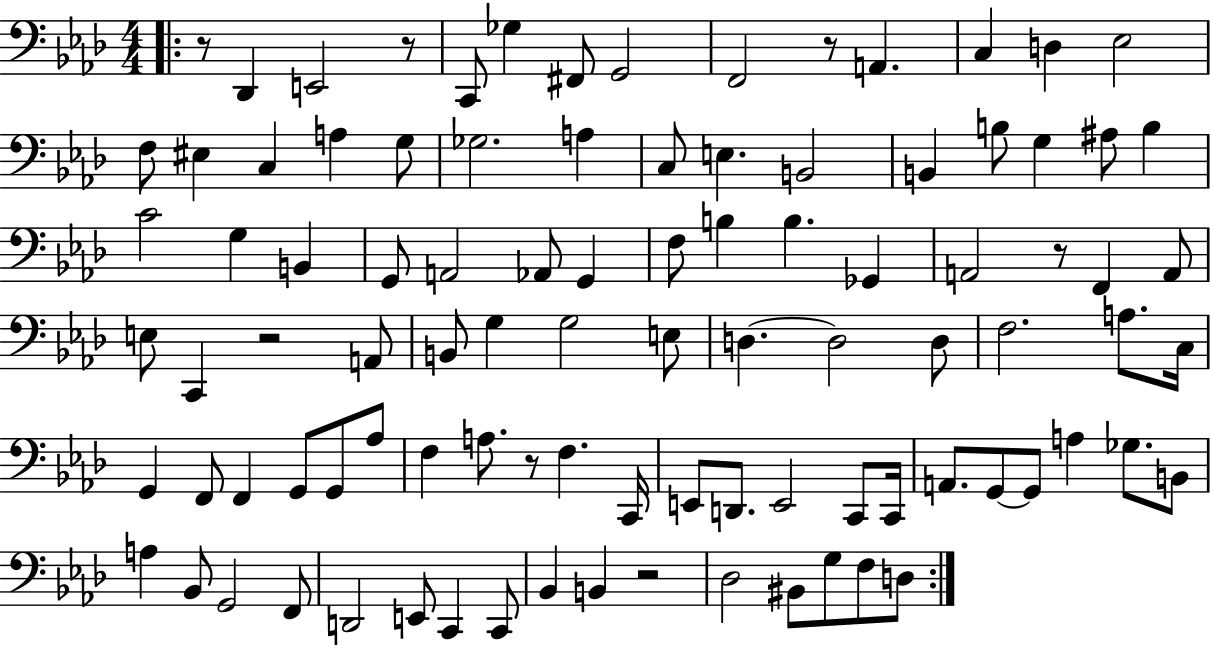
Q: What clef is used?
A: bass